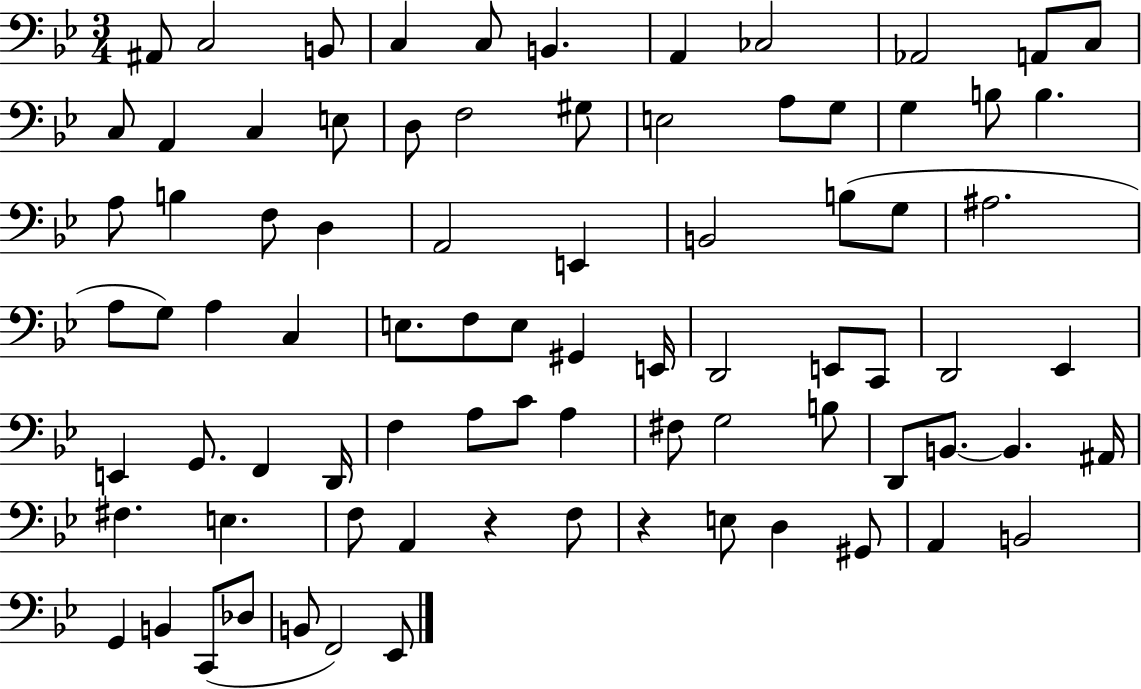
A#2/e C3/h B2/e C3/q C3/e B2/q. A2/q Cb3/h Ab2/h A2/e C3/e C3/e A2/q C3/q E3/e D3/e F3/h G#3/e E3/h A3/e G3/e G3/q B3/e B3/q. A3/e B3/q F3/e D3/q A2/h E2/q B2/h B3/e G3/e A#3/h. A3/e G3/e A3/q C3/q E3/e. F3/e E3/e G#2/q E2/s D2/h E2/e C2/e D2/h Eb2/q E2/q G2/e. F2/q D2/s F3/q A3/e C4/e A3/q F#3/e G3/h B3/e D2/e B2/e. B2/q. A#2/s F#3/q. E3/q. F3/e A2/q R/q F3/e R/q E3/e D3/q G#2/e A2/q B2/h G2/q B2/q C2/e Db3/e B2/e F2/h Eb2/e